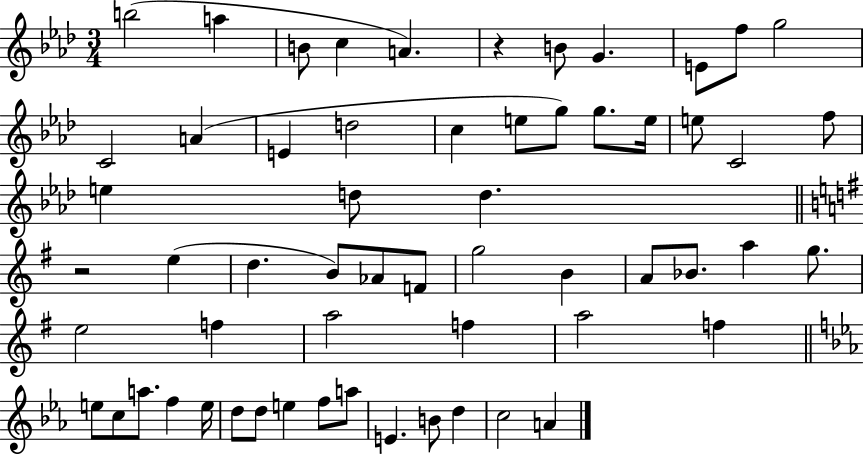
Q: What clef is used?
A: treble